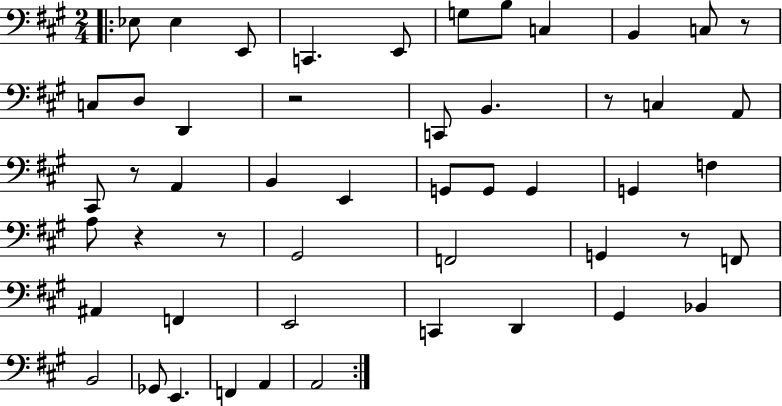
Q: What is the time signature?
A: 2/4